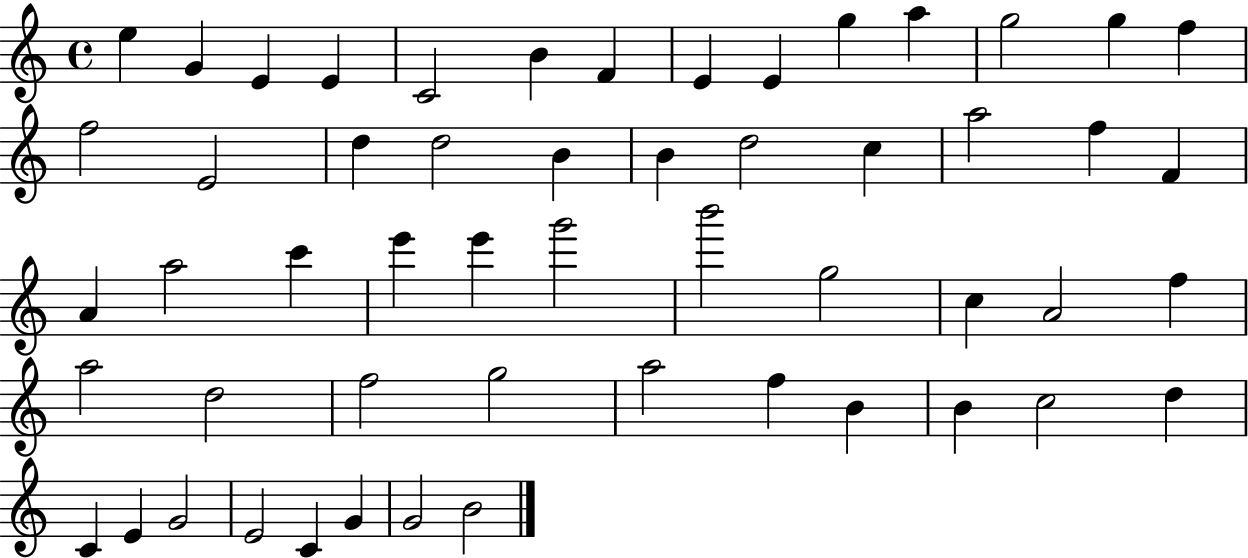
E5/q G4/q E4/q E4/q C4/h B4/q F4/q E4/q E4/q G5/q A5/q G5/h G5/q F5/q F5/h E4/h D5/q D5/h B4/q B4/q D5/h C5/q A5/h F5/q F4/q A4/q A5/h C6/q E6/q E6/q G6/h B6/h G5/h C5/q A4/h F5/q A5/h D5/h F5/h G5/h A5/h F5/q B4/q B4/q C5/h D5/q C4/q E4/q G4/h E4/h C4/q G4/q G4/h B4/h